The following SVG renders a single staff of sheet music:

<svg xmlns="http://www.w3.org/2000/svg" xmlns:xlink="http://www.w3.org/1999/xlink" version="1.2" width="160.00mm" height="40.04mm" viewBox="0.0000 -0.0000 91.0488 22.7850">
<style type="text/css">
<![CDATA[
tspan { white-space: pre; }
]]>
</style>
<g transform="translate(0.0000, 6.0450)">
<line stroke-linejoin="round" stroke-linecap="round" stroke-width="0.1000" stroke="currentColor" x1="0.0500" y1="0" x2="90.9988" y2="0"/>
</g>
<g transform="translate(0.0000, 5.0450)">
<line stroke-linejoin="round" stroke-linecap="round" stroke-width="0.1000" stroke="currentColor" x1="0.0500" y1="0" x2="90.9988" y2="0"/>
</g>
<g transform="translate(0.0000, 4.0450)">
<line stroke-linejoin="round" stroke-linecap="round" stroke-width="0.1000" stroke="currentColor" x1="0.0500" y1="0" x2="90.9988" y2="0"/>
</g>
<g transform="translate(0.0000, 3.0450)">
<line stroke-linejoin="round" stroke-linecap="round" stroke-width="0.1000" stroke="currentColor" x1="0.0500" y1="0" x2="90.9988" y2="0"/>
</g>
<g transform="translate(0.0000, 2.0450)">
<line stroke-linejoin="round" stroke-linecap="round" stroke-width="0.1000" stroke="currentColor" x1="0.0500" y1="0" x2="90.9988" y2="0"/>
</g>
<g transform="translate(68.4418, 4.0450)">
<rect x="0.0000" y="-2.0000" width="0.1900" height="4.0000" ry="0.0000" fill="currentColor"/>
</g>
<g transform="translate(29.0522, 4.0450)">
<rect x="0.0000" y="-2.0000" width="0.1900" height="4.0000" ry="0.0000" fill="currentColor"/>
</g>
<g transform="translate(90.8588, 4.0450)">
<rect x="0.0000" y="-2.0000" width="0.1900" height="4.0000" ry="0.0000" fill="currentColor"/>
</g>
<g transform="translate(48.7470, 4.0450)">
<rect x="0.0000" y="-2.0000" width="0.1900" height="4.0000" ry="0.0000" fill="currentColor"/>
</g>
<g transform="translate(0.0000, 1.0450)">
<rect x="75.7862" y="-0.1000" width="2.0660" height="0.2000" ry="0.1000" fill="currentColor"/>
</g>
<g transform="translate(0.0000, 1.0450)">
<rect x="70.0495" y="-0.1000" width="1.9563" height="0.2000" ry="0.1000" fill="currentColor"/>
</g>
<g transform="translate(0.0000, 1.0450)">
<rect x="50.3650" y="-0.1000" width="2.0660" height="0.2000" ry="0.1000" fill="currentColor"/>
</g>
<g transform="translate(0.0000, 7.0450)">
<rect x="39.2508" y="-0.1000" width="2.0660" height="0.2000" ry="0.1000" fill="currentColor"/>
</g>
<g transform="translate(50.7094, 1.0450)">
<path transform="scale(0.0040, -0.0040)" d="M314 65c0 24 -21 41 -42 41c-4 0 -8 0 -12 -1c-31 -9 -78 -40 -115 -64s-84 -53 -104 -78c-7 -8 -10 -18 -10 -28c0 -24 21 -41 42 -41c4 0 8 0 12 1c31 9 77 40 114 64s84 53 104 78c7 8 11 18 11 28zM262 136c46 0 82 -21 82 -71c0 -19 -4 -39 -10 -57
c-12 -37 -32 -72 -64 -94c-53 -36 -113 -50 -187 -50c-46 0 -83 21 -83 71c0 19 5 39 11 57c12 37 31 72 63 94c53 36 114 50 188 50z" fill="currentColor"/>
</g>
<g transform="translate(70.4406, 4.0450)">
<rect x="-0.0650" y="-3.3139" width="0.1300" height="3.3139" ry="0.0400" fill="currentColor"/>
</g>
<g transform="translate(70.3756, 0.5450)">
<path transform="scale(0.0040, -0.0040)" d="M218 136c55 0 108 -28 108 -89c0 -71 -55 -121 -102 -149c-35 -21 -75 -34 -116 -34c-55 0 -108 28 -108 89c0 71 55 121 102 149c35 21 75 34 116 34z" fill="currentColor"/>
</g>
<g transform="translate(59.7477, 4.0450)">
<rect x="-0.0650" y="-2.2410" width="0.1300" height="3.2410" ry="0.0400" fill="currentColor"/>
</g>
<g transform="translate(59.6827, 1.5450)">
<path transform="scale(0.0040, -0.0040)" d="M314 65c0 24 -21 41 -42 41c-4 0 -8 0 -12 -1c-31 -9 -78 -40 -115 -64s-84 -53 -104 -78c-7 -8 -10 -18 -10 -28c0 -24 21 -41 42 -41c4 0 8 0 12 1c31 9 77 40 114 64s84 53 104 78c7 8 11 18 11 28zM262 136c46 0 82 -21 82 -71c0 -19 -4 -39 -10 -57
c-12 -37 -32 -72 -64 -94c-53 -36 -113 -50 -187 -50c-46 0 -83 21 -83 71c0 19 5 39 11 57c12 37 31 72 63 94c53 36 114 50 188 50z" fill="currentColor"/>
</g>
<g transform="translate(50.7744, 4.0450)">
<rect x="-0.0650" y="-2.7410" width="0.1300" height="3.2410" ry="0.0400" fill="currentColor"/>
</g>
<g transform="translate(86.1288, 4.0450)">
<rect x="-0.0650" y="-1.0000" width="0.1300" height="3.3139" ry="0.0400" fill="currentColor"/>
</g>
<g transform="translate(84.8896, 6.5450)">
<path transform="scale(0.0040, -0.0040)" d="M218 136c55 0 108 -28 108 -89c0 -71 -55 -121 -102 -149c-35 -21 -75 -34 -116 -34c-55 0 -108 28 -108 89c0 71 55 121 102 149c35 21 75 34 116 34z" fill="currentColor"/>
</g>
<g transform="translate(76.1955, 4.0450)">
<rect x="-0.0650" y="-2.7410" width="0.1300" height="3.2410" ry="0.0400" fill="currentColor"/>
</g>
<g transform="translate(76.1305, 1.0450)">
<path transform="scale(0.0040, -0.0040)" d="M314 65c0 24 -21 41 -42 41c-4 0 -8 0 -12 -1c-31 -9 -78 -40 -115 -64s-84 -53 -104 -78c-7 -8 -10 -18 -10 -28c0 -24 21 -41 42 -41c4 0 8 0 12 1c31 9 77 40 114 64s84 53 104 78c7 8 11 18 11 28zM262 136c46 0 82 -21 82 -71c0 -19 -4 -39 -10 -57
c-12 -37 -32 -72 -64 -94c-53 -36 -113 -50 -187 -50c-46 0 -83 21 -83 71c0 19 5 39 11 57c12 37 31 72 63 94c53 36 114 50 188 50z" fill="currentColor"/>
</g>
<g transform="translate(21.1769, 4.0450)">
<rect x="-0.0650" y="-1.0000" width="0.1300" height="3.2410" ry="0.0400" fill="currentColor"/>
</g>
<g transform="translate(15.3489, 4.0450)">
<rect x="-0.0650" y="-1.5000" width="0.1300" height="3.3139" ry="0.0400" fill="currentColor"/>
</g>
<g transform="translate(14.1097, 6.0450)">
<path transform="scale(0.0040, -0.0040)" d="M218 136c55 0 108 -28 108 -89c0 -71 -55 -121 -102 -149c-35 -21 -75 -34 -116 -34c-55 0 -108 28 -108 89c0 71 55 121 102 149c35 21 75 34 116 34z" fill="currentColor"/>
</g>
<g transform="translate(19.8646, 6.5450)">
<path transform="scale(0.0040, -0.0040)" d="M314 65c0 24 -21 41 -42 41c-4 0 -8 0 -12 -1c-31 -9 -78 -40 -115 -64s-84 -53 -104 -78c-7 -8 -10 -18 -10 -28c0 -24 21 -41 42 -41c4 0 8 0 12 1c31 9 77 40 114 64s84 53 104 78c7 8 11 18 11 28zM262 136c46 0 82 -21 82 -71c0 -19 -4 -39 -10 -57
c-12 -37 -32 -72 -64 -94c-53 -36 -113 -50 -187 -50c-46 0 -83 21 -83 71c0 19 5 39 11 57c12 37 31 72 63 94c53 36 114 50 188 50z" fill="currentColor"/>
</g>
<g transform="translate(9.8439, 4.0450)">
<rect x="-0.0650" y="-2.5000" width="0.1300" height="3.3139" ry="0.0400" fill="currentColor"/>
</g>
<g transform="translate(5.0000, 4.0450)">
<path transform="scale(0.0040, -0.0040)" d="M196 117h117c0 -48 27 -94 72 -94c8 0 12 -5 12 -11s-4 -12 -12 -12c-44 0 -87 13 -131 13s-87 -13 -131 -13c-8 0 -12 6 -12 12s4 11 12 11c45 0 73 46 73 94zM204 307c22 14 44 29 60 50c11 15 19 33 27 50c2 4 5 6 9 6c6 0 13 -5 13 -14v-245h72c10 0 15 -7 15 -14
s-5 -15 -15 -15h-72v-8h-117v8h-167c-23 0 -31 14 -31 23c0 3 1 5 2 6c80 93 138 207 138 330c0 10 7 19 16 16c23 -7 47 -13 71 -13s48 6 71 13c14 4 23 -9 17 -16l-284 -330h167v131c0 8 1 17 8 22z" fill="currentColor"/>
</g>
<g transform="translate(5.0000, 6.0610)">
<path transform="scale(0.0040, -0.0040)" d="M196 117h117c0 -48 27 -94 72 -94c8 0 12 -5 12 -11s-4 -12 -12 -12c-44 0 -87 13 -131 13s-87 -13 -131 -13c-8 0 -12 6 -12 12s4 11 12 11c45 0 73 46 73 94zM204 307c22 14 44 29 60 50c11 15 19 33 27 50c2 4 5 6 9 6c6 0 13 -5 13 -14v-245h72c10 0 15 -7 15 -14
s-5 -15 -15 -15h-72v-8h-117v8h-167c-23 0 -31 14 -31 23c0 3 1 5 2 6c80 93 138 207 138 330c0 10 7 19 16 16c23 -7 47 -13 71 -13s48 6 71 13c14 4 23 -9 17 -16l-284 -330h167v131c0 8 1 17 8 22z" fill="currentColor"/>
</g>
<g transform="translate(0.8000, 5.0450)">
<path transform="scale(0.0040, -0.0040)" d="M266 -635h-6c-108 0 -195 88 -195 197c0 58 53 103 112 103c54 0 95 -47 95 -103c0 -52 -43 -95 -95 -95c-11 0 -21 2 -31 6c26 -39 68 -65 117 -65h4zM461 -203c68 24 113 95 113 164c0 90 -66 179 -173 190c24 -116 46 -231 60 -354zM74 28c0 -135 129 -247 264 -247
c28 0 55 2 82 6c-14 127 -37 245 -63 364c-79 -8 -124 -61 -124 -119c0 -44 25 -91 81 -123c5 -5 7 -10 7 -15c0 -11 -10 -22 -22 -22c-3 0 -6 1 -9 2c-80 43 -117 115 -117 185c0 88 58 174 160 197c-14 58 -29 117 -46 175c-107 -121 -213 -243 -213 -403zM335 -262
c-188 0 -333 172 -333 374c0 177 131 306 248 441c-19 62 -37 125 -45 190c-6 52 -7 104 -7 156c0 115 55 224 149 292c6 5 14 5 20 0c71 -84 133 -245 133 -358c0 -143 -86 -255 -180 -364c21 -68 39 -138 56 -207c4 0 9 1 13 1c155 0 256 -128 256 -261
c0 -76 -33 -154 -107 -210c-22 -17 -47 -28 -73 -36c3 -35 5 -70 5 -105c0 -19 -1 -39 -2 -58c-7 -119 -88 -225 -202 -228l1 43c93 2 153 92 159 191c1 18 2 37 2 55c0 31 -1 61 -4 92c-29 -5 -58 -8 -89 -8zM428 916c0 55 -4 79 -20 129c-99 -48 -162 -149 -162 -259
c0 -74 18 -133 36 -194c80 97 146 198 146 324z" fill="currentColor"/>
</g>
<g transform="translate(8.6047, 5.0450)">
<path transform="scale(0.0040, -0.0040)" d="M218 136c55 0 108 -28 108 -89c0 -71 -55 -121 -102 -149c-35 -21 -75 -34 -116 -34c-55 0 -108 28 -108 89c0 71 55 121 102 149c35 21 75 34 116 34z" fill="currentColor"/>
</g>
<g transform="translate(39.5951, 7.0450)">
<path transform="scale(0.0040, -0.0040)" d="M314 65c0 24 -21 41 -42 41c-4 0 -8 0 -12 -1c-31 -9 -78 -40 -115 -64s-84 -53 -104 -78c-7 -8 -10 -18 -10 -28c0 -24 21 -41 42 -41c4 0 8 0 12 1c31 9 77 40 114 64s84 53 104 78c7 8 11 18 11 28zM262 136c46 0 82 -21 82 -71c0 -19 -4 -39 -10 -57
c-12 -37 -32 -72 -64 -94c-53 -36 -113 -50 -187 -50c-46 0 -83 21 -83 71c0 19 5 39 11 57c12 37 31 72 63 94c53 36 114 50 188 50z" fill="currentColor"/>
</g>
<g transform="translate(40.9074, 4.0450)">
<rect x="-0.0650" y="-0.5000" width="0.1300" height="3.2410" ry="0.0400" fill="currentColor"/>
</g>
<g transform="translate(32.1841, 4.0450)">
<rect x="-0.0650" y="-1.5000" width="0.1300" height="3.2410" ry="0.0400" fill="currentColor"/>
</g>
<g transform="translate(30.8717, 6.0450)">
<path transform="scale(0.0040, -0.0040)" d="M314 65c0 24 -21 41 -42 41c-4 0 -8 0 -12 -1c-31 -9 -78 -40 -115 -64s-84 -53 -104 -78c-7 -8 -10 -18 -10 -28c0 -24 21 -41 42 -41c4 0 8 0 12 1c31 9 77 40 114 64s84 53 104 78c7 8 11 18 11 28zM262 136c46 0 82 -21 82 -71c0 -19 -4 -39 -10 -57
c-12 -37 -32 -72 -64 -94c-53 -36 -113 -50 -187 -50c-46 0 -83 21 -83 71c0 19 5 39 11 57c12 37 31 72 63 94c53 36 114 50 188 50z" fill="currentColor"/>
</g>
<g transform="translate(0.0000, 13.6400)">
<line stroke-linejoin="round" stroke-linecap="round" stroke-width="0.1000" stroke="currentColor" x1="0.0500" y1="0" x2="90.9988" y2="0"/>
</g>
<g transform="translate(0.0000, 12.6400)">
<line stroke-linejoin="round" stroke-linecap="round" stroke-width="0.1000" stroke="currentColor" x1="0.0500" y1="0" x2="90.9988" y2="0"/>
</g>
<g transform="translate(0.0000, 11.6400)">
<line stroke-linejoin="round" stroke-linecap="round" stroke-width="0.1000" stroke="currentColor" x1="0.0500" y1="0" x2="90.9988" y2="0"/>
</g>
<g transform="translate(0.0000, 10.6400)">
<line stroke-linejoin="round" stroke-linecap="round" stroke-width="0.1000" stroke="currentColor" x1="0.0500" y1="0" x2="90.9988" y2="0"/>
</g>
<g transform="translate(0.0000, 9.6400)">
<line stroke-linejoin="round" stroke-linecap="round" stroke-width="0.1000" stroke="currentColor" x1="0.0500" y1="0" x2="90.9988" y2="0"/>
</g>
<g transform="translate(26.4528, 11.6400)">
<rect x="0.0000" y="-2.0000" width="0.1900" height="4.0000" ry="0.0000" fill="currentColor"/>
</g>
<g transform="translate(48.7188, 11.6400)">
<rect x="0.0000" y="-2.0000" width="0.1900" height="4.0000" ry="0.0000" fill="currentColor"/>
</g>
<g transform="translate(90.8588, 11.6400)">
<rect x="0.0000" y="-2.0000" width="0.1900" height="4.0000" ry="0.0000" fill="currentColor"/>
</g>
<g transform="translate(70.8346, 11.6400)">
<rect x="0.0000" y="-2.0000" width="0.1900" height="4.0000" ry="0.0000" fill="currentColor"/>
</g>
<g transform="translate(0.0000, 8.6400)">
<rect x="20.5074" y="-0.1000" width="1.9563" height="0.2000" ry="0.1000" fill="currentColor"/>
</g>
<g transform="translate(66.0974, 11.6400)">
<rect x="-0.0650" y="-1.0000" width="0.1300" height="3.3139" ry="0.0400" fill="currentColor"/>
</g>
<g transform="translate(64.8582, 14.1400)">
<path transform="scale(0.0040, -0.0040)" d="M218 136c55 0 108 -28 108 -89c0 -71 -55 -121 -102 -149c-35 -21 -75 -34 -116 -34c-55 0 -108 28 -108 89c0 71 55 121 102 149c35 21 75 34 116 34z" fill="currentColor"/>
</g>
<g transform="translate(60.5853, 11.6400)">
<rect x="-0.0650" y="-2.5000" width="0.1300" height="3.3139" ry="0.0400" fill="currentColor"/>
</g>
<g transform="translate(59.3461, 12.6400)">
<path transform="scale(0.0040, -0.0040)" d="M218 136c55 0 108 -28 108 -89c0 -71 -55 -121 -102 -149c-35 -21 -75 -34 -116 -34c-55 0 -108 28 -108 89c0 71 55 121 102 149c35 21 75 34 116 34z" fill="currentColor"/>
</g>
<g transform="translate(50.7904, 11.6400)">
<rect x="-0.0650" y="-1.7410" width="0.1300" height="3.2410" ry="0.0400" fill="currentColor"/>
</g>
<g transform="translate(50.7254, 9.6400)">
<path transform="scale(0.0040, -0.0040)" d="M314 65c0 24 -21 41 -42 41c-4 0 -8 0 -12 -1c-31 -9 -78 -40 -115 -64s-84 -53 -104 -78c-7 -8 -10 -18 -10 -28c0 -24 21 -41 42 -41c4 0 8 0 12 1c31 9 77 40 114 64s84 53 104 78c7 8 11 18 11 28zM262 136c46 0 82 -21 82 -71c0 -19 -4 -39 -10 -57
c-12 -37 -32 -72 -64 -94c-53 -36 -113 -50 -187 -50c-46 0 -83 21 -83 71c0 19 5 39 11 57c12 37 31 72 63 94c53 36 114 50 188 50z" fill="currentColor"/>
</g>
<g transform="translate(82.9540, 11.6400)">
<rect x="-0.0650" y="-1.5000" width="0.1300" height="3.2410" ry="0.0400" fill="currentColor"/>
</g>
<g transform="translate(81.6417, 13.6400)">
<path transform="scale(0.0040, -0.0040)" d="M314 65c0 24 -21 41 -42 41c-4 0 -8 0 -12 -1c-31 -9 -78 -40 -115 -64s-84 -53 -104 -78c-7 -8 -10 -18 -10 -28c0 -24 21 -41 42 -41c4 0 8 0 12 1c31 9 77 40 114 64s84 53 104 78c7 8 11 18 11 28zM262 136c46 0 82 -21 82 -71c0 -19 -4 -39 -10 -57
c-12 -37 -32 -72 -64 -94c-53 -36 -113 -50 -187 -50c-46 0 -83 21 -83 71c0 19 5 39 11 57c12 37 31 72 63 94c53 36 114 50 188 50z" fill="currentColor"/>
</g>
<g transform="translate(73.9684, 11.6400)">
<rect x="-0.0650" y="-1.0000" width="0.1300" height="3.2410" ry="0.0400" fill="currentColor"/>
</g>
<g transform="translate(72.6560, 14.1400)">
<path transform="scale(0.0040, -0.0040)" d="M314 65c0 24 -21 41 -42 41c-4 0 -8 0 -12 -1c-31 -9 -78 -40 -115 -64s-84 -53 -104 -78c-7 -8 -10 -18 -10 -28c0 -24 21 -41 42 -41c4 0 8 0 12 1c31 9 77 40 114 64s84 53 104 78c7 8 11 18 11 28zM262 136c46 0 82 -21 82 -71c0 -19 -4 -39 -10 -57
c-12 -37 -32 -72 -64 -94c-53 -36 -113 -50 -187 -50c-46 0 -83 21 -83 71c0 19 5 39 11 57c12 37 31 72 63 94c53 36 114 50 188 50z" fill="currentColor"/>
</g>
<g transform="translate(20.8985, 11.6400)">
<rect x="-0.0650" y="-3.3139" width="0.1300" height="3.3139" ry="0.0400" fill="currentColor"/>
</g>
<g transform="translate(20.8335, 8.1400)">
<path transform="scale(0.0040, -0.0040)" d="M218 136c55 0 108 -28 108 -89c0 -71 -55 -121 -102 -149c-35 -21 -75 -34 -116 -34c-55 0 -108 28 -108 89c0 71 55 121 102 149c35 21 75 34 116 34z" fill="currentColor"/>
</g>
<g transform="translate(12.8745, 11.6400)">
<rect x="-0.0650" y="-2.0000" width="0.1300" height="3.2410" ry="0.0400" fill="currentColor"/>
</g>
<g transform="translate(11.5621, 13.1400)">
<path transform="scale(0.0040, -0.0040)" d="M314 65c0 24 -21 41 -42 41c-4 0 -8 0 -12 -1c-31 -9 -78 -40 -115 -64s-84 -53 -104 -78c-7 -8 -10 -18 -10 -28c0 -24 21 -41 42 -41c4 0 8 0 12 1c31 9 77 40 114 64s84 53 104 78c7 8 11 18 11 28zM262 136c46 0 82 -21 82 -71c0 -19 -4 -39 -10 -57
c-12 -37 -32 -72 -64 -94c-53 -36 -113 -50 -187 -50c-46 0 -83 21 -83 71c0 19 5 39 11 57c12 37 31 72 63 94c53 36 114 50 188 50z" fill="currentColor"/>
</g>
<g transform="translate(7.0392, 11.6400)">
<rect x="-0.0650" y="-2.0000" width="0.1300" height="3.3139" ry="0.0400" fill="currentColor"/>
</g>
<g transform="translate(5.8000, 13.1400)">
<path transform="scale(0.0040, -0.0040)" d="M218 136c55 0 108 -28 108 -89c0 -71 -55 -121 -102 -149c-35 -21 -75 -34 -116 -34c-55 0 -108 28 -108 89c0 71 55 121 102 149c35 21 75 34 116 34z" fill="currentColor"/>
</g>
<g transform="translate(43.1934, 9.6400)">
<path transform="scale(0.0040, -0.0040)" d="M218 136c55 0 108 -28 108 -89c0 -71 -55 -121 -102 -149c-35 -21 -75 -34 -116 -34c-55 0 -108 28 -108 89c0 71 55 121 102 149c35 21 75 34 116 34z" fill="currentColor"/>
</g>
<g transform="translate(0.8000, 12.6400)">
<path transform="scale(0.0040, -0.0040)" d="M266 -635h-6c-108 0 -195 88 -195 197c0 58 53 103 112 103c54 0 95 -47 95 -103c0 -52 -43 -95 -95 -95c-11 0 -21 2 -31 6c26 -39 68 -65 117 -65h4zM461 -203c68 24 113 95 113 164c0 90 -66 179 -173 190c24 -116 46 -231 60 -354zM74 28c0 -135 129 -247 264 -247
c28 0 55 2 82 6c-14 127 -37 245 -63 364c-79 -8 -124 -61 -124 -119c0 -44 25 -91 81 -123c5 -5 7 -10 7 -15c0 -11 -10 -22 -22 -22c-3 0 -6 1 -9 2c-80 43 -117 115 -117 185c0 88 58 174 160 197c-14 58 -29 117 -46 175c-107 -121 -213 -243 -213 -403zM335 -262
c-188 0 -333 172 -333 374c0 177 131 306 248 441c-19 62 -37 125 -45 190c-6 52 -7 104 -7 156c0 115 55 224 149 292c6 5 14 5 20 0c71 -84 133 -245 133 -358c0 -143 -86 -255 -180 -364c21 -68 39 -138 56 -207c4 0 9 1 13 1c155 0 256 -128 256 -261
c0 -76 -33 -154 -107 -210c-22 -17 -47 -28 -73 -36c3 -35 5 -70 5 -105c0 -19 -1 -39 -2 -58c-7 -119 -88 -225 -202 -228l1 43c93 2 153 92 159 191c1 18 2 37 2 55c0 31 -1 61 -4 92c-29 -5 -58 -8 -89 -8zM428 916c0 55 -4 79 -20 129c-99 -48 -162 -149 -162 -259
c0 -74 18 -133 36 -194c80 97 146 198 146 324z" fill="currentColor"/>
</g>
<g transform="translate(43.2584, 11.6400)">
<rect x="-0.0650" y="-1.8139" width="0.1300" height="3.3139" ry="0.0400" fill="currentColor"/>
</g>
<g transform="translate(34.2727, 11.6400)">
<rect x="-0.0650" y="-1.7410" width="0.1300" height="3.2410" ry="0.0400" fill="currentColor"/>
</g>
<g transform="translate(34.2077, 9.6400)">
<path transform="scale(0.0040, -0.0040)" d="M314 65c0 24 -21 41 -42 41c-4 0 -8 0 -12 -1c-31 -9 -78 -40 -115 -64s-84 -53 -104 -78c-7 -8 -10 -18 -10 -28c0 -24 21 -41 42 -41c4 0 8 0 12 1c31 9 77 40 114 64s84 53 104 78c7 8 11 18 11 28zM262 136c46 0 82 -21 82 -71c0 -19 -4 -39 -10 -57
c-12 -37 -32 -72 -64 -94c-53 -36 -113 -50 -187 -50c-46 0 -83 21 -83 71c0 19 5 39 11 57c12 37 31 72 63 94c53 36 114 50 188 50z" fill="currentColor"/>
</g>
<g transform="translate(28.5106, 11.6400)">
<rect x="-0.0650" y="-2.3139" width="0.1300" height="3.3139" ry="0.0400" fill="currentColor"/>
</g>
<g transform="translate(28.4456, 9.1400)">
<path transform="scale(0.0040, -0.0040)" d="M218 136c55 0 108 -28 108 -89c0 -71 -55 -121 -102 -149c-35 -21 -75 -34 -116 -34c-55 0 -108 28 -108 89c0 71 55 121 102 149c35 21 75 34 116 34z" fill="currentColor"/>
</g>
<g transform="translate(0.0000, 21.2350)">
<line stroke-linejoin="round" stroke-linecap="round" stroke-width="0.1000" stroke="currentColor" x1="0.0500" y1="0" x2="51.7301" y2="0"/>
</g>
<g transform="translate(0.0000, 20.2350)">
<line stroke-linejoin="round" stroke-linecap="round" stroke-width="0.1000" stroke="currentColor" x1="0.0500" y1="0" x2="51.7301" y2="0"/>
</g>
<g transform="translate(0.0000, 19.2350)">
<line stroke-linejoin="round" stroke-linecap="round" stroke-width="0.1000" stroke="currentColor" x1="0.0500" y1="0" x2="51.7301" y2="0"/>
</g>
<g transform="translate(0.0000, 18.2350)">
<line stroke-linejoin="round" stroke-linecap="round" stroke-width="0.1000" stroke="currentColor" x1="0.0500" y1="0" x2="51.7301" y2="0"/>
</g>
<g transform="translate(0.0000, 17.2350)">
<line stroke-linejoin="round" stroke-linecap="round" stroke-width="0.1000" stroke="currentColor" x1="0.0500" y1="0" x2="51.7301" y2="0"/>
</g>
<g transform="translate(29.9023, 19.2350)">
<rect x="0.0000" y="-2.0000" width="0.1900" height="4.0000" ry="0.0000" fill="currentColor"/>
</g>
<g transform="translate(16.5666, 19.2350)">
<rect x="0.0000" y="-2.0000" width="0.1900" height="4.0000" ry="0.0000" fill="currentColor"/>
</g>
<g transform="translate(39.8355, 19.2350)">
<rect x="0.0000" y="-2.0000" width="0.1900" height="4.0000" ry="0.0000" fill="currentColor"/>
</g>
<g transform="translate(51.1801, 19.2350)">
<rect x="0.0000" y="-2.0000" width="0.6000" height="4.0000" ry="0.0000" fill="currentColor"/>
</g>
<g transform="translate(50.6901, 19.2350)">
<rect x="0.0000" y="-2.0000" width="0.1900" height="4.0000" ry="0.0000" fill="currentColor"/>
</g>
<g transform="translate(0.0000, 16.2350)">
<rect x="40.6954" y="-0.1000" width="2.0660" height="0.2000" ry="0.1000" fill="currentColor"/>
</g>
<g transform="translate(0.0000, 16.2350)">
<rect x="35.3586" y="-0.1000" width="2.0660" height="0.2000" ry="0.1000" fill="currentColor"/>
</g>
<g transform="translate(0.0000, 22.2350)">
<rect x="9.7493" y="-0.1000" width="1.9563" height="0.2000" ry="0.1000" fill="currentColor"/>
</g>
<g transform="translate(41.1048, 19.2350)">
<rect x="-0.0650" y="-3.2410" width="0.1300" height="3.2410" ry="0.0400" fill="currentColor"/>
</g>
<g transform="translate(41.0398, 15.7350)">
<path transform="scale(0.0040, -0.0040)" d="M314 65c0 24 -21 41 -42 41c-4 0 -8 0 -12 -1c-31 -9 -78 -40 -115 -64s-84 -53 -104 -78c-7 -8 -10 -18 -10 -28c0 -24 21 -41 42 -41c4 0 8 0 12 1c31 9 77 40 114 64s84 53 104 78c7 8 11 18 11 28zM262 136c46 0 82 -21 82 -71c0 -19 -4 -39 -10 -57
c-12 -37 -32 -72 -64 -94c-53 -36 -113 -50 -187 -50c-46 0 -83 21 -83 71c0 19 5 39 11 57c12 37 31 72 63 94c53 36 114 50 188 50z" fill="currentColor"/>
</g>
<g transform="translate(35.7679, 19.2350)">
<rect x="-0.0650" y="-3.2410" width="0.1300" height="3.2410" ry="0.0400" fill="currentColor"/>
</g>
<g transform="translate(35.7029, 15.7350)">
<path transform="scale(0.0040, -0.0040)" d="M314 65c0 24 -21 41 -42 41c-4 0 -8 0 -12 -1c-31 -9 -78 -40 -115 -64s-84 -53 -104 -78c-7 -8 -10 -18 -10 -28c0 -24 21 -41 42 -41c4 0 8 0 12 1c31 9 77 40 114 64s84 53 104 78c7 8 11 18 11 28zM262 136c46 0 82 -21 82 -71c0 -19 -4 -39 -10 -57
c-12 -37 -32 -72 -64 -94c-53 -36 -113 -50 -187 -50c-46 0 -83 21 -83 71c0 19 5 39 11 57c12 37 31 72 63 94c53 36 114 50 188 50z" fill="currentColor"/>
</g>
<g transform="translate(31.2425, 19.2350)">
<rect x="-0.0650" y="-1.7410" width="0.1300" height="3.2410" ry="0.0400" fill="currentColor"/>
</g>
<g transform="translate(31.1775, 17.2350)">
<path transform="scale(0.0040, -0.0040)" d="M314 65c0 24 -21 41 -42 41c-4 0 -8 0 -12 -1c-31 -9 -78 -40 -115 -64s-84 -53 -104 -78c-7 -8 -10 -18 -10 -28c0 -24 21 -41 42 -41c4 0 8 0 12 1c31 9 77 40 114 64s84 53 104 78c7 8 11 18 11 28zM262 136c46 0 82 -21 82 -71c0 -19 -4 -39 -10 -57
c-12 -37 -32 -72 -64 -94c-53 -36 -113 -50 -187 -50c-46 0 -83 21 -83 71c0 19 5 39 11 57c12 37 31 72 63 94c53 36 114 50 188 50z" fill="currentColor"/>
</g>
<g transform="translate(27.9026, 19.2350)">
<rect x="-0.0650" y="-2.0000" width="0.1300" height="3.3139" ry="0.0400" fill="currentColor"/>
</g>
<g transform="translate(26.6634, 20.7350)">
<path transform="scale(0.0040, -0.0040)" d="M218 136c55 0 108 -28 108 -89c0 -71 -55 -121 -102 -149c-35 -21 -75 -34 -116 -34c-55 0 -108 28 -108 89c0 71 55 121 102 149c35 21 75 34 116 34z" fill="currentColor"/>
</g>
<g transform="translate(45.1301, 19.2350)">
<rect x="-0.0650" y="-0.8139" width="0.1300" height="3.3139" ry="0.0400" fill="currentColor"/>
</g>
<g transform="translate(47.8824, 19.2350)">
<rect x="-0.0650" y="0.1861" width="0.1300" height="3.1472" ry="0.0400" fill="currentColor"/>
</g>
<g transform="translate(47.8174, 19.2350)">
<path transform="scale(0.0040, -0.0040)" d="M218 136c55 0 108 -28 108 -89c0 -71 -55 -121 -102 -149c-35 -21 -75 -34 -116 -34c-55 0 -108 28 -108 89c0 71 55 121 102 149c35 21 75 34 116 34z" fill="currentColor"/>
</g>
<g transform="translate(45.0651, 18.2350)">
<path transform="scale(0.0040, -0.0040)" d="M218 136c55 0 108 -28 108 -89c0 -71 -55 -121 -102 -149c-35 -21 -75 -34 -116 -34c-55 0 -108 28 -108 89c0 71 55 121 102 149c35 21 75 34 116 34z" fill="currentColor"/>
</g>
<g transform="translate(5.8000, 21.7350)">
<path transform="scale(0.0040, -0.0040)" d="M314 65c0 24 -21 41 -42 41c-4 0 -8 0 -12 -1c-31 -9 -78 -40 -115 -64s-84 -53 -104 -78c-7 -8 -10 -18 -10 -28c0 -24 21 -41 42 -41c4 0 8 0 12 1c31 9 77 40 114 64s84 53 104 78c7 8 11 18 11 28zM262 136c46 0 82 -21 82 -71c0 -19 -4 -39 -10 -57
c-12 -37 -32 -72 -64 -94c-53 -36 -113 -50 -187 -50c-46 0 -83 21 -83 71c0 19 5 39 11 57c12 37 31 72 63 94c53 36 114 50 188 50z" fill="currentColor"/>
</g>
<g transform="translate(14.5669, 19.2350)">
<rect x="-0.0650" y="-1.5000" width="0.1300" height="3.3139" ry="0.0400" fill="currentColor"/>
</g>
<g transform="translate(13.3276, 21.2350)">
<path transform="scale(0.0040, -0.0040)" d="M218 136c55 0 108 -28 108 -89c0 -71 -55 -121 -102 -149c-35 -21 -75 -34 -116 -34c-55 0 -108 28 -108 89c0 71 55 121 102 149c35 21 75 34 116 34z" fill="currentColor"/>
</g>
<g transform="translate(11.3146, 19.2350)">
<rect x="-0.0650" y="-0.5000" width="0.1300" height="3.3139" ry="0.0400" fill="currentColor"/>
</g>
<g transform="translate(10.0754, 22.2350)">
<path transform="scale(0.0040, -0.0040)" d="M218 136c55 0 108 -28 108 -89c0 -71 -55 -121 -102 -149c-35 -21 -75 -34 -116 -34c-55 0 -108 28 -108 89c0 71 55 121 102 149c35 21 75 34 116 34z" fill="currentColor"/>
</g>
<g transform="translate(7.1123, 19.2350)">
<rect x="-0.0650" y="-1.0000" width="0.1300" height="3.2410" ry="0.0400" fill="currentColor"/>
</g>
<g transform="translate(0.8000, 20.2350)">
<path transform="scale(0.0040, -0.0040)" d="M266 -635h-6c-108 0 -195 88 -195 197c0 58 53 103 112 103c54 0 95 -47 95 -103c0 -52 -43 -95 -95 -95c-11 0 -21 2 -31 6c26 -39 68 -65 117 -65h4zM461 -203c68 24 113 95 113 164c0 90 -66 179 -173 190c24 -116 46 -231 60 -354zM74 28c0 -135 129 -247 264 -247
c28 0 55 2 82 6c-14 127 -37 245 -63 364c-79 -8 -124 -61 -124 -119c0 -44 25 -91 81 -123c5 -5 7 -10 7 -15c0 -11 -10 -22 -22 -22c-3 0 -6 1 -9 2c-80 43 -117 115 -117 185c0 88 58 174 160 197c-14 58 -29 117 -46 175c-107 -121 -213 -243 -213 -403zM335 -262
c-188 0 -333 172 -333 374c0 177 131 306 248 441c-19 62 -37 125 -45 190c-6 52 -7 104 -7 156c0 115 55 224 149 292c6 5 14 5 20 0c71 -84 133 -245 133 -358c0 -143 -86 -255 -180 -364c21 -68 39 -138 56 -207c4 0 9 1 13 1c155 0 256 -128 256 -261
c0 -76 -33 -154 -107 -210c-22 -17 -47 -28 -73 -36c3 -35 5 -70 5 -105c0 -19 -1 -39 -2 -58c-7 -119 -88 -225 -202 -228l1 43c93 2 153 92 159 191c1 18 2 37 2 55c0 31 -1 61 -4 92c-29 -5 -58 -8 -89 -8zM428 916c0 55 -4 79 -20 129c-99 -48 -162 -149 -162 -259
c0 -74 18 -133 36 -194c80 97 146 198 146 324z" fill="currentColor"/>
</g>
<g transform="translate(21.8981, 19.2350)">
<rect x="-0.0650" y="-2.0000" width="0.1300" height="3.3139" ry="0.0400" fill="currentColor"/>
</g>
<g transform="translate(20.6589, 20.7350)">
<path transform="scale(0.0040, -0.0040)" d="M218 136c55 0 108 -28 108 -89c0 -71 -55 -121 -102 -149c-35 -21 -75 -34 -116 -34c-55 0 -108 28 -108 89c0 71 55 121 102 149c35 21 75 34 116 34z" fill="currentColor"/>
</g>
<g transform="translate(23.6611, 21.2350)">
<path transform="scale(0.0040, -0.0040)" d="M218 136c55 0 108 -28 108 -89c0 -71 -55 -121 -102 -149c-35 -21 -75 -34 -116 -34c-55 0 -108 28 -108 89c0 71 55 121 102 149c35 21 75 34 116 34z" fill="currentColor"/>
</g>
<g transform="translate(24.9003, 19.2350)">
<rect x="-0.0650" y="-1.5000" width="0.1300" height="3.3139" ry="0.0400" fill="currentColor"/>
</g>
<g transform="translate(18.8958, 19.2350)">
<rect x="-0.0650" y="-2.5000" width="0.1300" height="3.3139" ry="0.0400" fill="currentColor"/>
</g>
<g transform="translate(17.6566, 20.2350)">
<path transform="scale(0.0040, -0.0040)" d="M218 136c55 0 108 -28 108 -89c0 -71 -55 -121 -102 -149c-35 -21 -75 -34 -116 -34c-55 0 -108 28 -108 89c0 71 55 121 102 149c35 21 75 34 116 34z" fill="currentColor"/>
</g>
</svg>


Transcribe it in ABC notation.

X:1
T:
M:4/4
L:1/8
K:C
G2 E2 D4 | E4 C4 | a4 g4 | b2 a4 D2 |
F2 F4 b2 | g2 f4 f2 | f4 G2 D2 | D4 E4 |
D4 C2 E2 | G2 F2 E2 F2 | f4 b4 | b4 d2 B2 |]